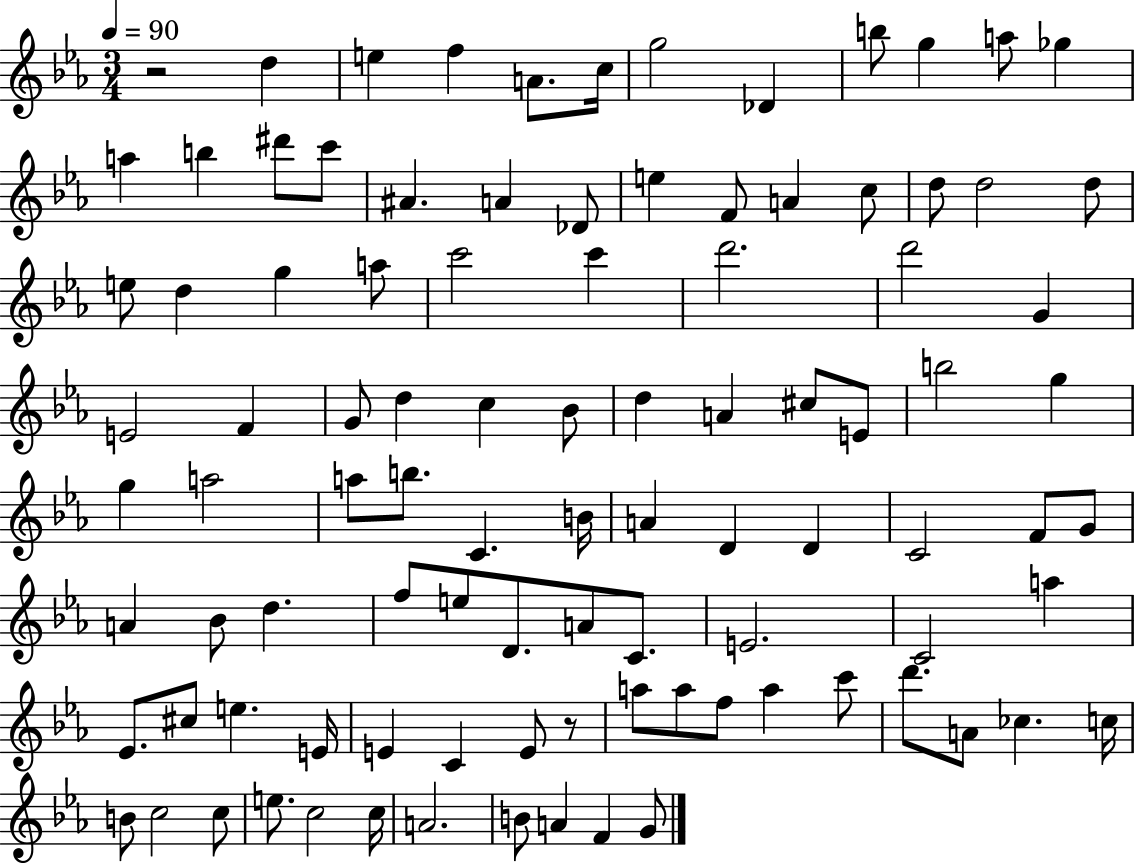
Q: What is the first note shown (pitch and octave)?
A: D5